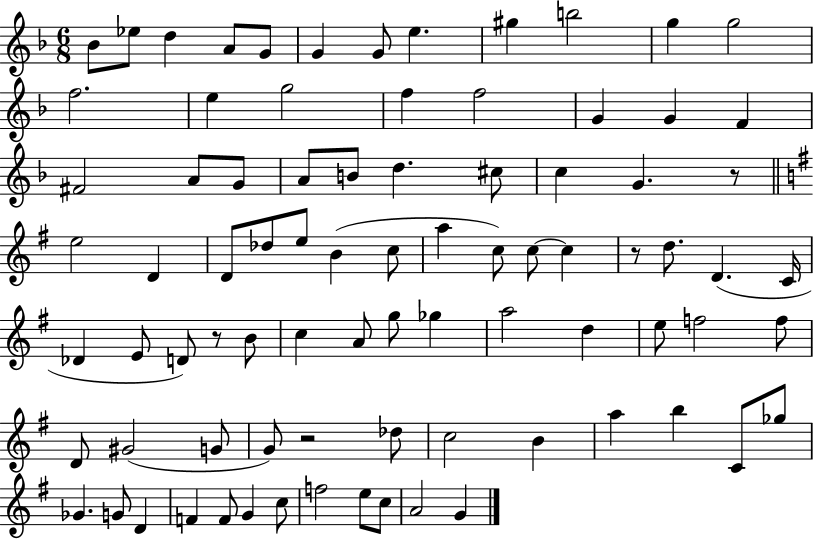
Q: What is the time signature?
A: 6/8